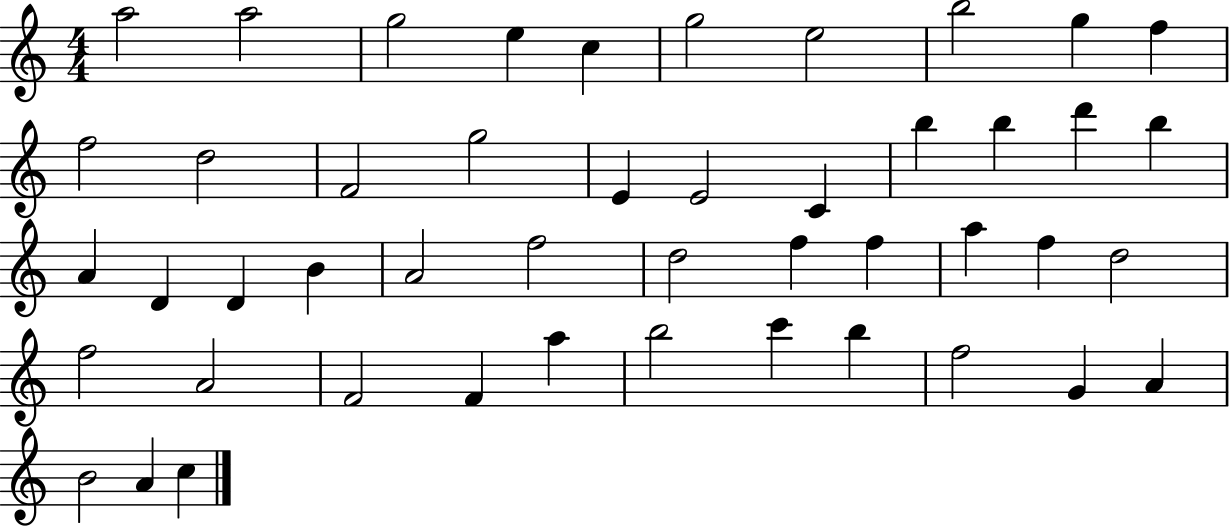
{
  \clef treble
  \numericTimeSignature
  \time 4/4
  \key c \major
  a''2 a''2 | g''2 e''4 c''4 | g''2 e''2 | b''2 g''4 f''4 | \break f''2 d''2 | f'2 g''2 | e'4 e'2 c'4 | b''4 b''4 d'''4 b''4 | \break a'4 d'4 d'4 b'4 | a'2 f''2 | d''2 f''4 f''4 | a''4 f''4 d''2 | \break f''2 a'2 | f'2 f'4 a''4 | b''2 c'''4 b''4 | f''2 g'4 a'4 | \break b'2 a'4 c''4 | \bar "|."
}